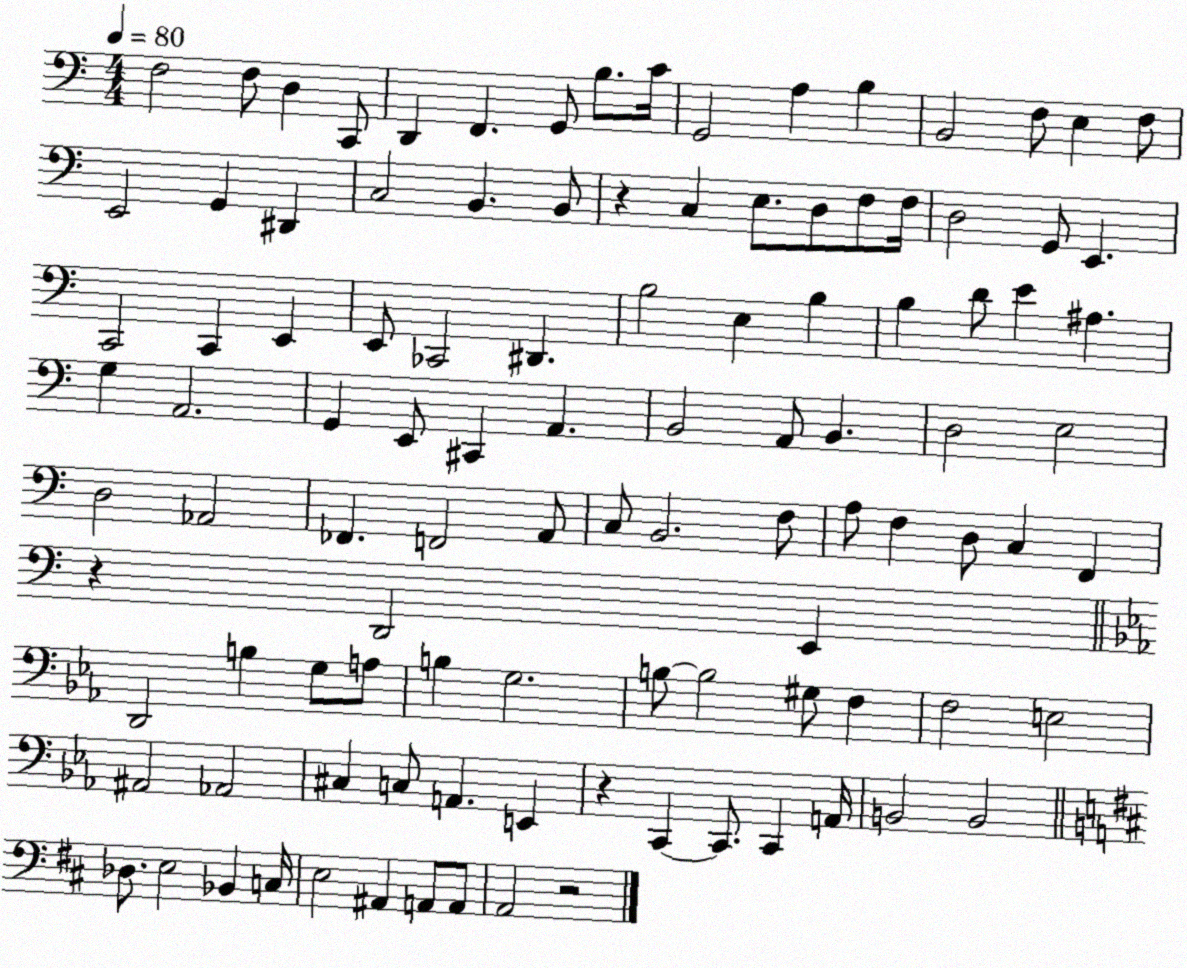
X:1
T:
M:4/4
L:1/8
Q:1/4=80
K:C clef=bass
F,4 F, D,2 C,, | D,,2 F,,3 G,, B,3/2 C/2 | G,,4 A,2 B,2 | B,,4 F, E,2 F, |
E,,4 G,,2 ^D,,2 | C,4 B,,3 B,, | z2 C,2 E,3/2 D, F, F,/2 | D,4 G,, E,,3 |
C,,4 C,,2 E,,2 | E,, _C,,4 ^D,,3 | B,4 E,2 B,2 | B,2 D E2 ^A,3 |
G,2 A,,6 | G,,2 E,, ^C,,2 A,,3 | B,,4 A,, B,,3 | D,4 E,4 |
D,4 _A,,4 | _F,,3 =F,,4 A,, | C, B,,6 F, | A, F,2 D, C,2 F,,2 |
z2 D,,4 E,,2 ||
K:Eb clef=bass
D,,4 =B,2 G, =A, | =B,2 G,6 | =B,- =B,4 ^G, F,2 | F,4 =E,4 |
^A,,4 _A,,4 | ^C,2 =C, =A,,3 =E,,2 | z2 C,,2- C,,3/2 C,,2 =A,,/2 | =B,,4 =B,,4 ||
K:D clef=bass
_D,3/2 E,4 _B,,2 =C,/2 | E,4 ^A,,2 =A,, =A,, | A,,4 z4 |]